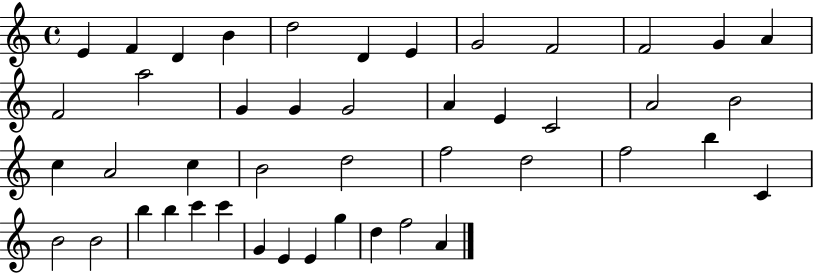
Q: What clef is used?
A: treble